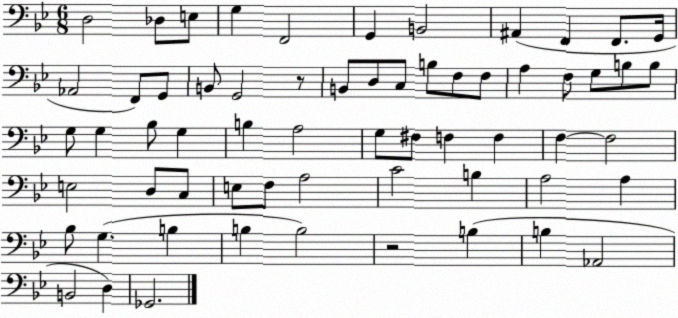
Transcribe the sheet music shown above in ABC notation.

X:1
T:
M:6/8
L:1/8
K:Bb clef=bass
D,4 _D, =E, | G,2 F,,4 | G,,2 =B,,4 | (^A,,2 F,,2 F,,3/2 G,,/2 |
_A,,4 F,,) G,, | =B,, G,,4 z | =B,, D, C, =B, F, F, | A,2 F, G, =B, =B, |
G, G,2 B, G,2 | =B,2 A,4 | G, ^F, =F,2 =F,2 | F,2- F,4 |
=E,4 D, C, | =E, F, A,4 | C4 =B,2 | A,4 A,2 |
B, (G,3 =B,2 | =B,2 =B,4) | z4 (=B,2 | =B,2 _A,,4 |
=B,,4 D,2) | _G,,6 |]